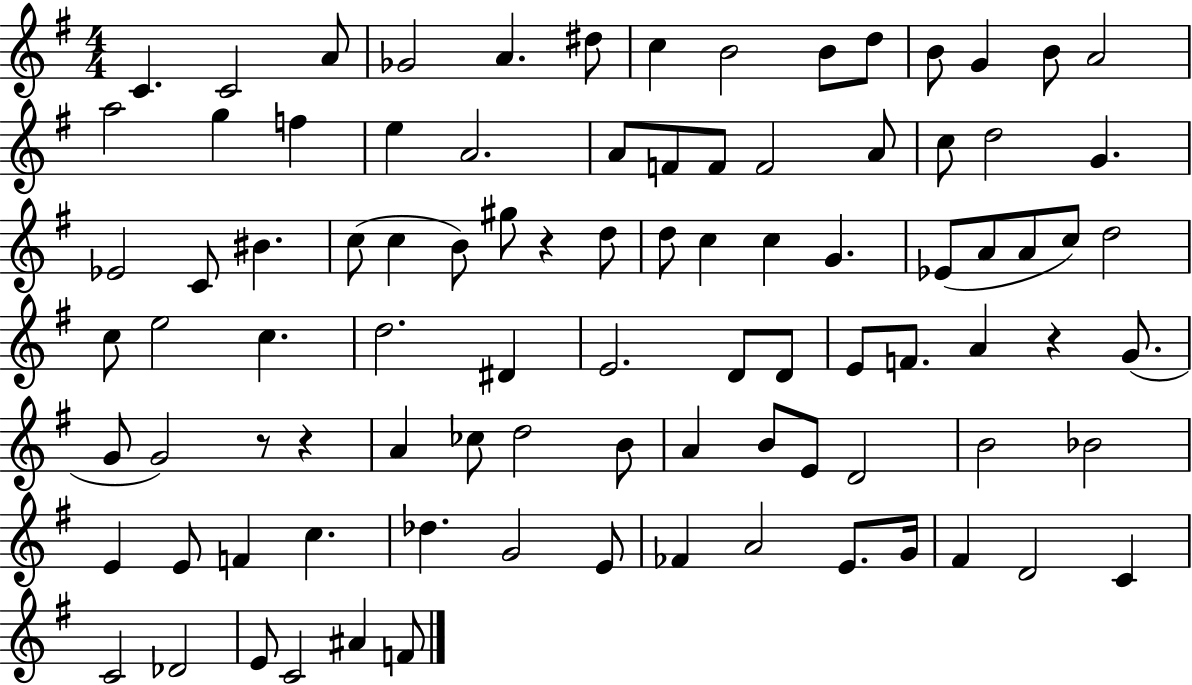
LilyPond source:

{
  \clef treble
  \numericTimeSignature
  \time 4/4
  \key g \major
  c'4. c'2 a'8 | ges'2 a'4. dis''8 | c''4 b'2 b'8 d''8 | b'8 g'4 b'8 a'2 | \break a''2 g''4 f''4 | e''4 a'2. | a'8 f'8 f'8 f'2 a'8 | c''8 d''2 g'4. | \break ees'2 c'8 bis'4. | c''8( c''4 b'8) gis''8 r4 d''8 | d''8 c''4 c''4 g'4. | ees'8( a'8 a'8 c''8) d''2 | \break c''8 e''2 c''4. | d''2. dis'4 | e'2. d'8 d'8 | e'8 f'8. a'4 r4 g'8.( | \break g'8 g'2) r8 r4 | a'4 ces''8 d''2 b'8 | a'4 b'8 e'8 d'2 | b'2 bes'2 | \break e'4 e'8 f'4 c''4. | des''4. g'2 e'8 | fes'4 a'2 e'8. g'16 | fis'4 d'2 c'4 | \break c'2 des'2 | e'8 c'2 ais'4 f'8 | \bar "|."
}